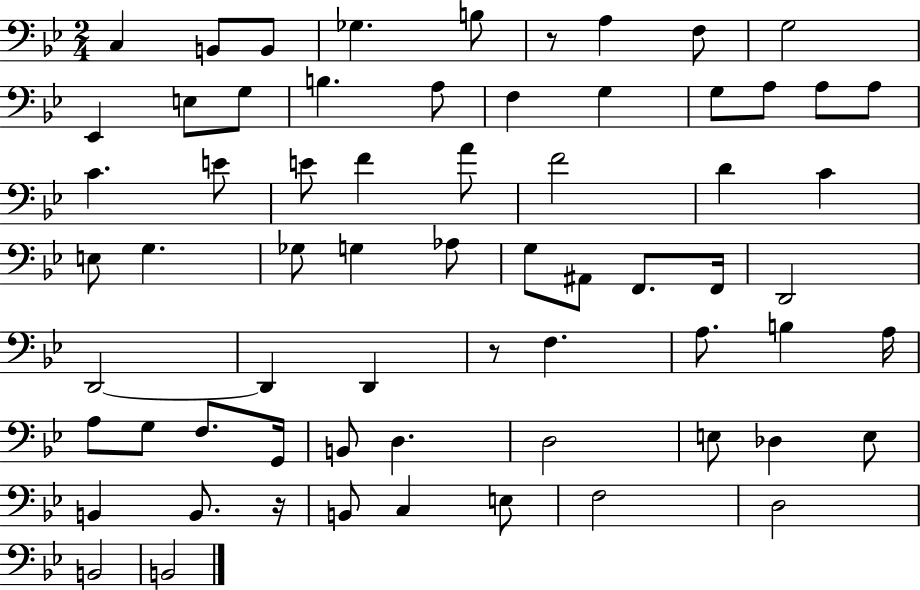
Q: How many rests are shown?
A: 3